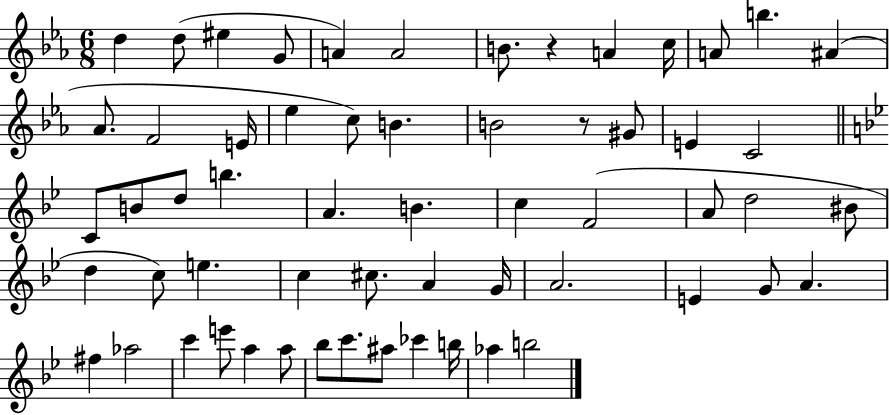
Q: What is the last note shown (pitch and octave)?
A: B5